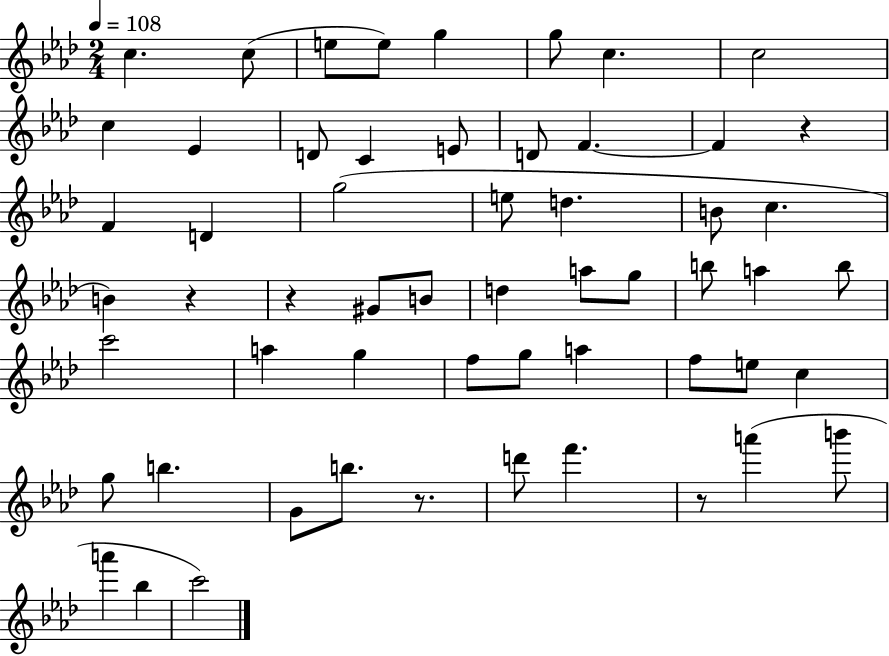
X:1
T:
M:2/4
L:1/8
Q:1/4=108
K:Ab
c3 (c | =e =e) g2 | g c3 | c4 |
c2 E2 | =D C2 =E | =D F3- | F2 z2 |
F2 =D2 | (g4 | =e =d3 | =B c3 |
=B2) z2 | z2 ^G =B | =d2 =a g | =b =a2 =b |
c'4 | =a2 g2 | f g =a2 | f =e c2 |
g =b3 | G =b3/2 z3/2 | =d' f'3 | z (=a'2 =b' |
=a'2 b2 | c'4) |]